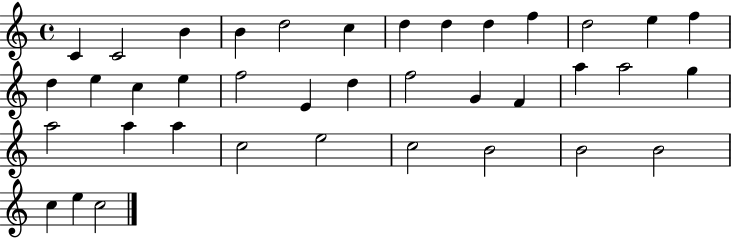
{
  \clef treble
  \time 4/4
  \defaultTimeSignature
  \key c \major
  c'4 c'2 b'4 | b'4 d''2 c''4 | d''4 d''4 d''4 f''4 | d''2 e''4 f''4 | \break d''4 e''4 c''4 e''4 | f''2 e'4 d''4 | f''2 g'4 f'4 | a''4 a''2 g''4 | \break a''2 a''4 a''4 | c''2 e''2 | c''2 b'2 | b'2 b'2 | \break c''4 e''4 c''2 | \bar "|."
}